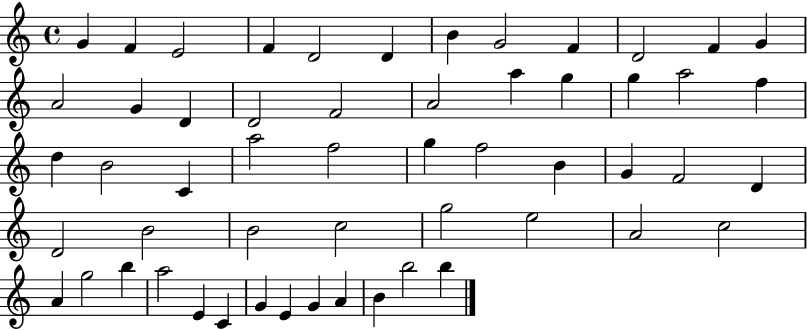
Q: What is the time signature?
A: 4/4